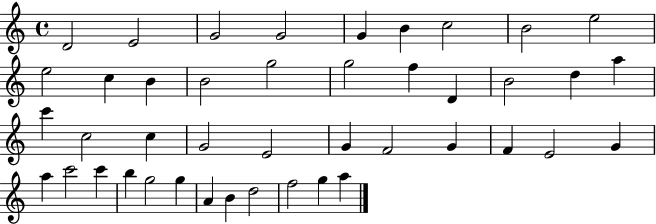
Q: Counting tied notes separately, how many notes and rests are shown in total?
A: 43